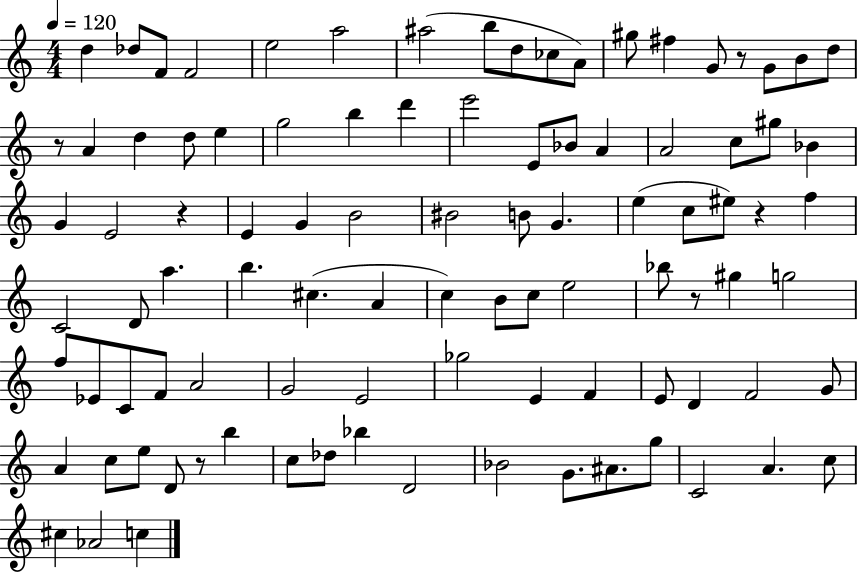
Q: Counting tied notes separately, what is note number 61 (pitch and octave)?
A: F4